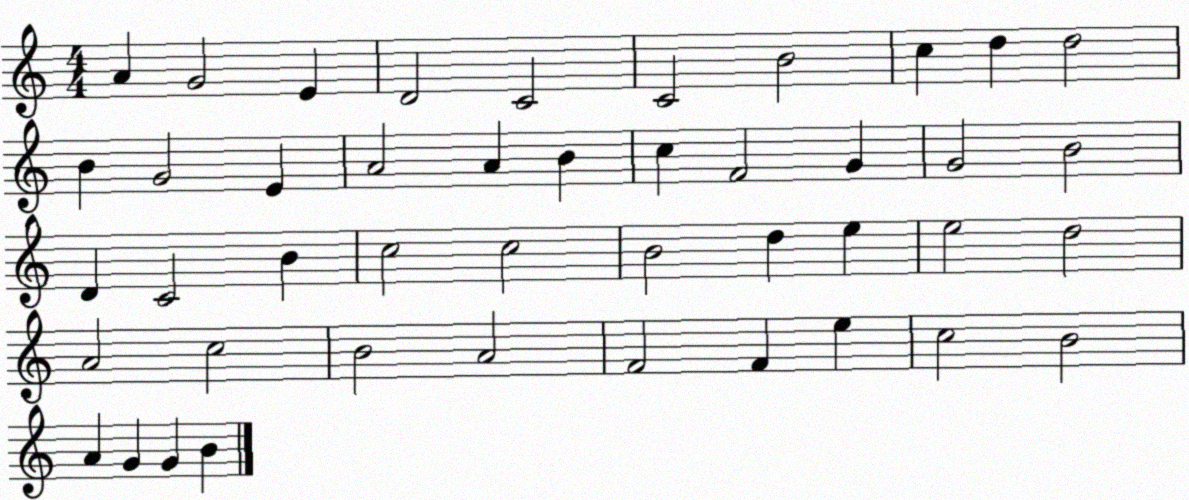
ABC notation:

X:1
T:
M:4/4
L:1/8
K:C
A2 G4 E2 | D4 C4 | C4 B4 | c2 d2 d4 |
B2 G4 E2 | A4 A2 B2 | c2 F4 G2 | G4 B4 |
D2 C4 B2 | c4 c4 | B4 d2 e2 | e4 d4 |
A4 c4 | B4 A4 | F4 F2 e2 | c4 B4 |
A2 G2 G2 B2 |]